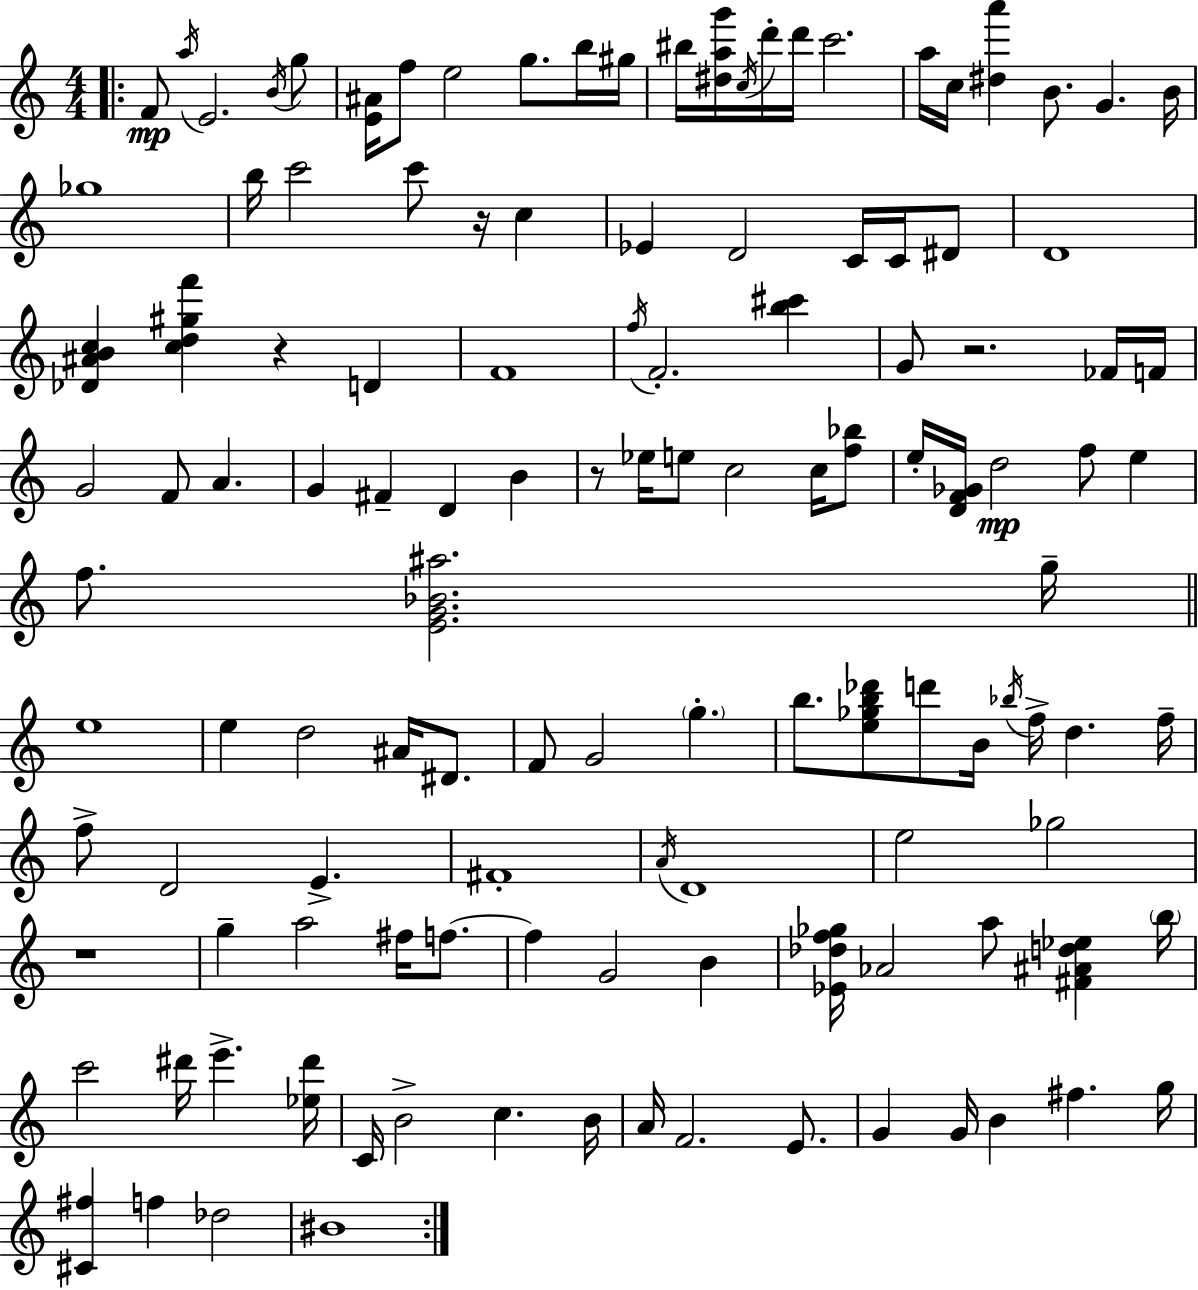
{
  \clef treble
  \numericTimeSignature
  \time 4/4
  \key c \major
  \repeat volta 2 { \bar ".|:" f'8\mp \acciaccatura { a''16 } e'2. \acciaccatura { b'16 } g''8 | <e' ais'>16 f''8 e''2 g''8. b''16 gis''16 | bis''16 <dis'' a'' g'''>16 \acciaccatura { c''16 } d'''16-. d'''16 c'''2. | a''16 c''16 <dis'' a'''>4 b'8. g'4. b'16 | \break ges''1 | b''16 c'''2 c'''8 r16 c''4 | ees'4 d'2 c'16 c'16 dis'8 | d'1 | \break <des' ais' b' c''>4 <c'' d'' gis'' f'''>4 r4 d'4 | f'1 | \acciaccatura { f''16 } f'2.-. <b'' cis'''>4 | g'8 r2. fes'16 f'16 | \break g'2 f'8 a'4. | g'4 fis'4-- d'4 b'4 | r8 ees''16 e''8 c''2 c''16 <f'' bes''>8 | e''16-. <d' f' ges'>16 d''2\mp f''8 e''4 | \break f''8. <e' g' bes' ais''>2. g''16-- | \bar "||" \break \key c \major e''1 | e''4 d''2 ais'16 dis'8. | f'8 g'2 \parenthesize g''4.-. | b''8. <e'' ges'' b'' des'''>8 d'''8 b'16 \acciaccatura { bes''16 } f''16-> d''4. f''16-- | \break f''8-> d'2 e'4.-> | fis'1-. | \acciaccatura { a'16 } d'1 | e''2 ges''2 | \break r1 | g''4-- a''2 fis''16 f''8.~ | f''4 g'2 b'4 | <ees' des'' f'' ges''>16 aes'2 a''8 <fis' ais' d'' ees''>4 \parenthesize b''16 | \break c'''2 dis'''16 e'''4.-> <ees'' dis'''>16 | c'16 b'2-> c''4. b'16 | a'16 f'2. e'8. | g'4 g'16 b'4 fis''4. g''16 | \break <cis' fis''>4 f''4 des''2 | bis'1 | }
}